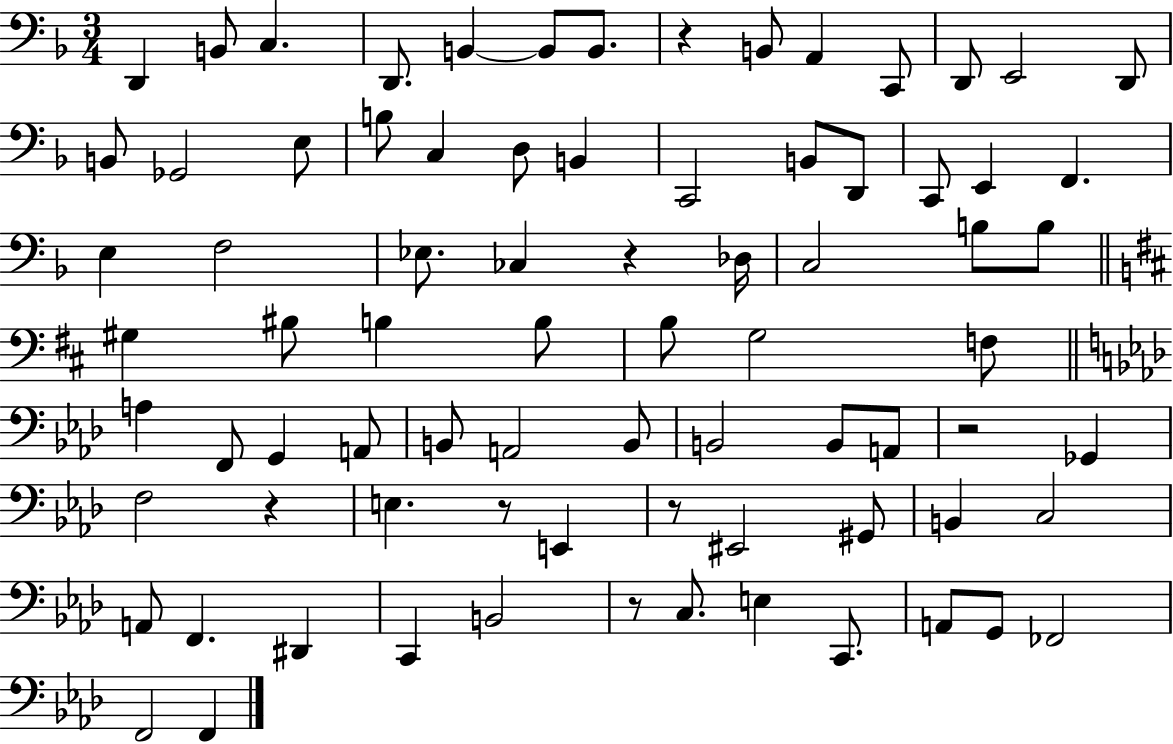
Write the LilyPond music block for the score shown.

{
  \clef bass
  \numericTimeSignature
  \time 3/4
  \key f \major
  d,4 b,8 c4. | d,8. b,4~ b,8 b,8. | r4 b,8 a,4 c,8 | d,8 e,2 d,8 | \break b,8 ges,2 e8 | b8 c4 d8 b,4 | c,2 b,8 d,8 | c,8 e,4 f,4. | \break e4 f2 | ees8. ces4 r4 des16 | c2 b8 b8 | \bar "||" \break \key d \major gis4 bis8 b4 b8 | b8 g2 f8 | \bar "||" \break \key aes \major a4 f,8 g,4 a,8 | b,8 a,2 b,8 | b,2 b,8 a,8 | r2 ges,4 | \break f2 r4 | e4. r8 e,4 | r8 eis,2 gis,8 | b,4 c2 | \break a,8 f,4. dis,4 | c,4 b,2 | r8 c8. e4 c,8. | a,8 g,8 fes,2 | \break f,2 f,4 | \bar "|."
}